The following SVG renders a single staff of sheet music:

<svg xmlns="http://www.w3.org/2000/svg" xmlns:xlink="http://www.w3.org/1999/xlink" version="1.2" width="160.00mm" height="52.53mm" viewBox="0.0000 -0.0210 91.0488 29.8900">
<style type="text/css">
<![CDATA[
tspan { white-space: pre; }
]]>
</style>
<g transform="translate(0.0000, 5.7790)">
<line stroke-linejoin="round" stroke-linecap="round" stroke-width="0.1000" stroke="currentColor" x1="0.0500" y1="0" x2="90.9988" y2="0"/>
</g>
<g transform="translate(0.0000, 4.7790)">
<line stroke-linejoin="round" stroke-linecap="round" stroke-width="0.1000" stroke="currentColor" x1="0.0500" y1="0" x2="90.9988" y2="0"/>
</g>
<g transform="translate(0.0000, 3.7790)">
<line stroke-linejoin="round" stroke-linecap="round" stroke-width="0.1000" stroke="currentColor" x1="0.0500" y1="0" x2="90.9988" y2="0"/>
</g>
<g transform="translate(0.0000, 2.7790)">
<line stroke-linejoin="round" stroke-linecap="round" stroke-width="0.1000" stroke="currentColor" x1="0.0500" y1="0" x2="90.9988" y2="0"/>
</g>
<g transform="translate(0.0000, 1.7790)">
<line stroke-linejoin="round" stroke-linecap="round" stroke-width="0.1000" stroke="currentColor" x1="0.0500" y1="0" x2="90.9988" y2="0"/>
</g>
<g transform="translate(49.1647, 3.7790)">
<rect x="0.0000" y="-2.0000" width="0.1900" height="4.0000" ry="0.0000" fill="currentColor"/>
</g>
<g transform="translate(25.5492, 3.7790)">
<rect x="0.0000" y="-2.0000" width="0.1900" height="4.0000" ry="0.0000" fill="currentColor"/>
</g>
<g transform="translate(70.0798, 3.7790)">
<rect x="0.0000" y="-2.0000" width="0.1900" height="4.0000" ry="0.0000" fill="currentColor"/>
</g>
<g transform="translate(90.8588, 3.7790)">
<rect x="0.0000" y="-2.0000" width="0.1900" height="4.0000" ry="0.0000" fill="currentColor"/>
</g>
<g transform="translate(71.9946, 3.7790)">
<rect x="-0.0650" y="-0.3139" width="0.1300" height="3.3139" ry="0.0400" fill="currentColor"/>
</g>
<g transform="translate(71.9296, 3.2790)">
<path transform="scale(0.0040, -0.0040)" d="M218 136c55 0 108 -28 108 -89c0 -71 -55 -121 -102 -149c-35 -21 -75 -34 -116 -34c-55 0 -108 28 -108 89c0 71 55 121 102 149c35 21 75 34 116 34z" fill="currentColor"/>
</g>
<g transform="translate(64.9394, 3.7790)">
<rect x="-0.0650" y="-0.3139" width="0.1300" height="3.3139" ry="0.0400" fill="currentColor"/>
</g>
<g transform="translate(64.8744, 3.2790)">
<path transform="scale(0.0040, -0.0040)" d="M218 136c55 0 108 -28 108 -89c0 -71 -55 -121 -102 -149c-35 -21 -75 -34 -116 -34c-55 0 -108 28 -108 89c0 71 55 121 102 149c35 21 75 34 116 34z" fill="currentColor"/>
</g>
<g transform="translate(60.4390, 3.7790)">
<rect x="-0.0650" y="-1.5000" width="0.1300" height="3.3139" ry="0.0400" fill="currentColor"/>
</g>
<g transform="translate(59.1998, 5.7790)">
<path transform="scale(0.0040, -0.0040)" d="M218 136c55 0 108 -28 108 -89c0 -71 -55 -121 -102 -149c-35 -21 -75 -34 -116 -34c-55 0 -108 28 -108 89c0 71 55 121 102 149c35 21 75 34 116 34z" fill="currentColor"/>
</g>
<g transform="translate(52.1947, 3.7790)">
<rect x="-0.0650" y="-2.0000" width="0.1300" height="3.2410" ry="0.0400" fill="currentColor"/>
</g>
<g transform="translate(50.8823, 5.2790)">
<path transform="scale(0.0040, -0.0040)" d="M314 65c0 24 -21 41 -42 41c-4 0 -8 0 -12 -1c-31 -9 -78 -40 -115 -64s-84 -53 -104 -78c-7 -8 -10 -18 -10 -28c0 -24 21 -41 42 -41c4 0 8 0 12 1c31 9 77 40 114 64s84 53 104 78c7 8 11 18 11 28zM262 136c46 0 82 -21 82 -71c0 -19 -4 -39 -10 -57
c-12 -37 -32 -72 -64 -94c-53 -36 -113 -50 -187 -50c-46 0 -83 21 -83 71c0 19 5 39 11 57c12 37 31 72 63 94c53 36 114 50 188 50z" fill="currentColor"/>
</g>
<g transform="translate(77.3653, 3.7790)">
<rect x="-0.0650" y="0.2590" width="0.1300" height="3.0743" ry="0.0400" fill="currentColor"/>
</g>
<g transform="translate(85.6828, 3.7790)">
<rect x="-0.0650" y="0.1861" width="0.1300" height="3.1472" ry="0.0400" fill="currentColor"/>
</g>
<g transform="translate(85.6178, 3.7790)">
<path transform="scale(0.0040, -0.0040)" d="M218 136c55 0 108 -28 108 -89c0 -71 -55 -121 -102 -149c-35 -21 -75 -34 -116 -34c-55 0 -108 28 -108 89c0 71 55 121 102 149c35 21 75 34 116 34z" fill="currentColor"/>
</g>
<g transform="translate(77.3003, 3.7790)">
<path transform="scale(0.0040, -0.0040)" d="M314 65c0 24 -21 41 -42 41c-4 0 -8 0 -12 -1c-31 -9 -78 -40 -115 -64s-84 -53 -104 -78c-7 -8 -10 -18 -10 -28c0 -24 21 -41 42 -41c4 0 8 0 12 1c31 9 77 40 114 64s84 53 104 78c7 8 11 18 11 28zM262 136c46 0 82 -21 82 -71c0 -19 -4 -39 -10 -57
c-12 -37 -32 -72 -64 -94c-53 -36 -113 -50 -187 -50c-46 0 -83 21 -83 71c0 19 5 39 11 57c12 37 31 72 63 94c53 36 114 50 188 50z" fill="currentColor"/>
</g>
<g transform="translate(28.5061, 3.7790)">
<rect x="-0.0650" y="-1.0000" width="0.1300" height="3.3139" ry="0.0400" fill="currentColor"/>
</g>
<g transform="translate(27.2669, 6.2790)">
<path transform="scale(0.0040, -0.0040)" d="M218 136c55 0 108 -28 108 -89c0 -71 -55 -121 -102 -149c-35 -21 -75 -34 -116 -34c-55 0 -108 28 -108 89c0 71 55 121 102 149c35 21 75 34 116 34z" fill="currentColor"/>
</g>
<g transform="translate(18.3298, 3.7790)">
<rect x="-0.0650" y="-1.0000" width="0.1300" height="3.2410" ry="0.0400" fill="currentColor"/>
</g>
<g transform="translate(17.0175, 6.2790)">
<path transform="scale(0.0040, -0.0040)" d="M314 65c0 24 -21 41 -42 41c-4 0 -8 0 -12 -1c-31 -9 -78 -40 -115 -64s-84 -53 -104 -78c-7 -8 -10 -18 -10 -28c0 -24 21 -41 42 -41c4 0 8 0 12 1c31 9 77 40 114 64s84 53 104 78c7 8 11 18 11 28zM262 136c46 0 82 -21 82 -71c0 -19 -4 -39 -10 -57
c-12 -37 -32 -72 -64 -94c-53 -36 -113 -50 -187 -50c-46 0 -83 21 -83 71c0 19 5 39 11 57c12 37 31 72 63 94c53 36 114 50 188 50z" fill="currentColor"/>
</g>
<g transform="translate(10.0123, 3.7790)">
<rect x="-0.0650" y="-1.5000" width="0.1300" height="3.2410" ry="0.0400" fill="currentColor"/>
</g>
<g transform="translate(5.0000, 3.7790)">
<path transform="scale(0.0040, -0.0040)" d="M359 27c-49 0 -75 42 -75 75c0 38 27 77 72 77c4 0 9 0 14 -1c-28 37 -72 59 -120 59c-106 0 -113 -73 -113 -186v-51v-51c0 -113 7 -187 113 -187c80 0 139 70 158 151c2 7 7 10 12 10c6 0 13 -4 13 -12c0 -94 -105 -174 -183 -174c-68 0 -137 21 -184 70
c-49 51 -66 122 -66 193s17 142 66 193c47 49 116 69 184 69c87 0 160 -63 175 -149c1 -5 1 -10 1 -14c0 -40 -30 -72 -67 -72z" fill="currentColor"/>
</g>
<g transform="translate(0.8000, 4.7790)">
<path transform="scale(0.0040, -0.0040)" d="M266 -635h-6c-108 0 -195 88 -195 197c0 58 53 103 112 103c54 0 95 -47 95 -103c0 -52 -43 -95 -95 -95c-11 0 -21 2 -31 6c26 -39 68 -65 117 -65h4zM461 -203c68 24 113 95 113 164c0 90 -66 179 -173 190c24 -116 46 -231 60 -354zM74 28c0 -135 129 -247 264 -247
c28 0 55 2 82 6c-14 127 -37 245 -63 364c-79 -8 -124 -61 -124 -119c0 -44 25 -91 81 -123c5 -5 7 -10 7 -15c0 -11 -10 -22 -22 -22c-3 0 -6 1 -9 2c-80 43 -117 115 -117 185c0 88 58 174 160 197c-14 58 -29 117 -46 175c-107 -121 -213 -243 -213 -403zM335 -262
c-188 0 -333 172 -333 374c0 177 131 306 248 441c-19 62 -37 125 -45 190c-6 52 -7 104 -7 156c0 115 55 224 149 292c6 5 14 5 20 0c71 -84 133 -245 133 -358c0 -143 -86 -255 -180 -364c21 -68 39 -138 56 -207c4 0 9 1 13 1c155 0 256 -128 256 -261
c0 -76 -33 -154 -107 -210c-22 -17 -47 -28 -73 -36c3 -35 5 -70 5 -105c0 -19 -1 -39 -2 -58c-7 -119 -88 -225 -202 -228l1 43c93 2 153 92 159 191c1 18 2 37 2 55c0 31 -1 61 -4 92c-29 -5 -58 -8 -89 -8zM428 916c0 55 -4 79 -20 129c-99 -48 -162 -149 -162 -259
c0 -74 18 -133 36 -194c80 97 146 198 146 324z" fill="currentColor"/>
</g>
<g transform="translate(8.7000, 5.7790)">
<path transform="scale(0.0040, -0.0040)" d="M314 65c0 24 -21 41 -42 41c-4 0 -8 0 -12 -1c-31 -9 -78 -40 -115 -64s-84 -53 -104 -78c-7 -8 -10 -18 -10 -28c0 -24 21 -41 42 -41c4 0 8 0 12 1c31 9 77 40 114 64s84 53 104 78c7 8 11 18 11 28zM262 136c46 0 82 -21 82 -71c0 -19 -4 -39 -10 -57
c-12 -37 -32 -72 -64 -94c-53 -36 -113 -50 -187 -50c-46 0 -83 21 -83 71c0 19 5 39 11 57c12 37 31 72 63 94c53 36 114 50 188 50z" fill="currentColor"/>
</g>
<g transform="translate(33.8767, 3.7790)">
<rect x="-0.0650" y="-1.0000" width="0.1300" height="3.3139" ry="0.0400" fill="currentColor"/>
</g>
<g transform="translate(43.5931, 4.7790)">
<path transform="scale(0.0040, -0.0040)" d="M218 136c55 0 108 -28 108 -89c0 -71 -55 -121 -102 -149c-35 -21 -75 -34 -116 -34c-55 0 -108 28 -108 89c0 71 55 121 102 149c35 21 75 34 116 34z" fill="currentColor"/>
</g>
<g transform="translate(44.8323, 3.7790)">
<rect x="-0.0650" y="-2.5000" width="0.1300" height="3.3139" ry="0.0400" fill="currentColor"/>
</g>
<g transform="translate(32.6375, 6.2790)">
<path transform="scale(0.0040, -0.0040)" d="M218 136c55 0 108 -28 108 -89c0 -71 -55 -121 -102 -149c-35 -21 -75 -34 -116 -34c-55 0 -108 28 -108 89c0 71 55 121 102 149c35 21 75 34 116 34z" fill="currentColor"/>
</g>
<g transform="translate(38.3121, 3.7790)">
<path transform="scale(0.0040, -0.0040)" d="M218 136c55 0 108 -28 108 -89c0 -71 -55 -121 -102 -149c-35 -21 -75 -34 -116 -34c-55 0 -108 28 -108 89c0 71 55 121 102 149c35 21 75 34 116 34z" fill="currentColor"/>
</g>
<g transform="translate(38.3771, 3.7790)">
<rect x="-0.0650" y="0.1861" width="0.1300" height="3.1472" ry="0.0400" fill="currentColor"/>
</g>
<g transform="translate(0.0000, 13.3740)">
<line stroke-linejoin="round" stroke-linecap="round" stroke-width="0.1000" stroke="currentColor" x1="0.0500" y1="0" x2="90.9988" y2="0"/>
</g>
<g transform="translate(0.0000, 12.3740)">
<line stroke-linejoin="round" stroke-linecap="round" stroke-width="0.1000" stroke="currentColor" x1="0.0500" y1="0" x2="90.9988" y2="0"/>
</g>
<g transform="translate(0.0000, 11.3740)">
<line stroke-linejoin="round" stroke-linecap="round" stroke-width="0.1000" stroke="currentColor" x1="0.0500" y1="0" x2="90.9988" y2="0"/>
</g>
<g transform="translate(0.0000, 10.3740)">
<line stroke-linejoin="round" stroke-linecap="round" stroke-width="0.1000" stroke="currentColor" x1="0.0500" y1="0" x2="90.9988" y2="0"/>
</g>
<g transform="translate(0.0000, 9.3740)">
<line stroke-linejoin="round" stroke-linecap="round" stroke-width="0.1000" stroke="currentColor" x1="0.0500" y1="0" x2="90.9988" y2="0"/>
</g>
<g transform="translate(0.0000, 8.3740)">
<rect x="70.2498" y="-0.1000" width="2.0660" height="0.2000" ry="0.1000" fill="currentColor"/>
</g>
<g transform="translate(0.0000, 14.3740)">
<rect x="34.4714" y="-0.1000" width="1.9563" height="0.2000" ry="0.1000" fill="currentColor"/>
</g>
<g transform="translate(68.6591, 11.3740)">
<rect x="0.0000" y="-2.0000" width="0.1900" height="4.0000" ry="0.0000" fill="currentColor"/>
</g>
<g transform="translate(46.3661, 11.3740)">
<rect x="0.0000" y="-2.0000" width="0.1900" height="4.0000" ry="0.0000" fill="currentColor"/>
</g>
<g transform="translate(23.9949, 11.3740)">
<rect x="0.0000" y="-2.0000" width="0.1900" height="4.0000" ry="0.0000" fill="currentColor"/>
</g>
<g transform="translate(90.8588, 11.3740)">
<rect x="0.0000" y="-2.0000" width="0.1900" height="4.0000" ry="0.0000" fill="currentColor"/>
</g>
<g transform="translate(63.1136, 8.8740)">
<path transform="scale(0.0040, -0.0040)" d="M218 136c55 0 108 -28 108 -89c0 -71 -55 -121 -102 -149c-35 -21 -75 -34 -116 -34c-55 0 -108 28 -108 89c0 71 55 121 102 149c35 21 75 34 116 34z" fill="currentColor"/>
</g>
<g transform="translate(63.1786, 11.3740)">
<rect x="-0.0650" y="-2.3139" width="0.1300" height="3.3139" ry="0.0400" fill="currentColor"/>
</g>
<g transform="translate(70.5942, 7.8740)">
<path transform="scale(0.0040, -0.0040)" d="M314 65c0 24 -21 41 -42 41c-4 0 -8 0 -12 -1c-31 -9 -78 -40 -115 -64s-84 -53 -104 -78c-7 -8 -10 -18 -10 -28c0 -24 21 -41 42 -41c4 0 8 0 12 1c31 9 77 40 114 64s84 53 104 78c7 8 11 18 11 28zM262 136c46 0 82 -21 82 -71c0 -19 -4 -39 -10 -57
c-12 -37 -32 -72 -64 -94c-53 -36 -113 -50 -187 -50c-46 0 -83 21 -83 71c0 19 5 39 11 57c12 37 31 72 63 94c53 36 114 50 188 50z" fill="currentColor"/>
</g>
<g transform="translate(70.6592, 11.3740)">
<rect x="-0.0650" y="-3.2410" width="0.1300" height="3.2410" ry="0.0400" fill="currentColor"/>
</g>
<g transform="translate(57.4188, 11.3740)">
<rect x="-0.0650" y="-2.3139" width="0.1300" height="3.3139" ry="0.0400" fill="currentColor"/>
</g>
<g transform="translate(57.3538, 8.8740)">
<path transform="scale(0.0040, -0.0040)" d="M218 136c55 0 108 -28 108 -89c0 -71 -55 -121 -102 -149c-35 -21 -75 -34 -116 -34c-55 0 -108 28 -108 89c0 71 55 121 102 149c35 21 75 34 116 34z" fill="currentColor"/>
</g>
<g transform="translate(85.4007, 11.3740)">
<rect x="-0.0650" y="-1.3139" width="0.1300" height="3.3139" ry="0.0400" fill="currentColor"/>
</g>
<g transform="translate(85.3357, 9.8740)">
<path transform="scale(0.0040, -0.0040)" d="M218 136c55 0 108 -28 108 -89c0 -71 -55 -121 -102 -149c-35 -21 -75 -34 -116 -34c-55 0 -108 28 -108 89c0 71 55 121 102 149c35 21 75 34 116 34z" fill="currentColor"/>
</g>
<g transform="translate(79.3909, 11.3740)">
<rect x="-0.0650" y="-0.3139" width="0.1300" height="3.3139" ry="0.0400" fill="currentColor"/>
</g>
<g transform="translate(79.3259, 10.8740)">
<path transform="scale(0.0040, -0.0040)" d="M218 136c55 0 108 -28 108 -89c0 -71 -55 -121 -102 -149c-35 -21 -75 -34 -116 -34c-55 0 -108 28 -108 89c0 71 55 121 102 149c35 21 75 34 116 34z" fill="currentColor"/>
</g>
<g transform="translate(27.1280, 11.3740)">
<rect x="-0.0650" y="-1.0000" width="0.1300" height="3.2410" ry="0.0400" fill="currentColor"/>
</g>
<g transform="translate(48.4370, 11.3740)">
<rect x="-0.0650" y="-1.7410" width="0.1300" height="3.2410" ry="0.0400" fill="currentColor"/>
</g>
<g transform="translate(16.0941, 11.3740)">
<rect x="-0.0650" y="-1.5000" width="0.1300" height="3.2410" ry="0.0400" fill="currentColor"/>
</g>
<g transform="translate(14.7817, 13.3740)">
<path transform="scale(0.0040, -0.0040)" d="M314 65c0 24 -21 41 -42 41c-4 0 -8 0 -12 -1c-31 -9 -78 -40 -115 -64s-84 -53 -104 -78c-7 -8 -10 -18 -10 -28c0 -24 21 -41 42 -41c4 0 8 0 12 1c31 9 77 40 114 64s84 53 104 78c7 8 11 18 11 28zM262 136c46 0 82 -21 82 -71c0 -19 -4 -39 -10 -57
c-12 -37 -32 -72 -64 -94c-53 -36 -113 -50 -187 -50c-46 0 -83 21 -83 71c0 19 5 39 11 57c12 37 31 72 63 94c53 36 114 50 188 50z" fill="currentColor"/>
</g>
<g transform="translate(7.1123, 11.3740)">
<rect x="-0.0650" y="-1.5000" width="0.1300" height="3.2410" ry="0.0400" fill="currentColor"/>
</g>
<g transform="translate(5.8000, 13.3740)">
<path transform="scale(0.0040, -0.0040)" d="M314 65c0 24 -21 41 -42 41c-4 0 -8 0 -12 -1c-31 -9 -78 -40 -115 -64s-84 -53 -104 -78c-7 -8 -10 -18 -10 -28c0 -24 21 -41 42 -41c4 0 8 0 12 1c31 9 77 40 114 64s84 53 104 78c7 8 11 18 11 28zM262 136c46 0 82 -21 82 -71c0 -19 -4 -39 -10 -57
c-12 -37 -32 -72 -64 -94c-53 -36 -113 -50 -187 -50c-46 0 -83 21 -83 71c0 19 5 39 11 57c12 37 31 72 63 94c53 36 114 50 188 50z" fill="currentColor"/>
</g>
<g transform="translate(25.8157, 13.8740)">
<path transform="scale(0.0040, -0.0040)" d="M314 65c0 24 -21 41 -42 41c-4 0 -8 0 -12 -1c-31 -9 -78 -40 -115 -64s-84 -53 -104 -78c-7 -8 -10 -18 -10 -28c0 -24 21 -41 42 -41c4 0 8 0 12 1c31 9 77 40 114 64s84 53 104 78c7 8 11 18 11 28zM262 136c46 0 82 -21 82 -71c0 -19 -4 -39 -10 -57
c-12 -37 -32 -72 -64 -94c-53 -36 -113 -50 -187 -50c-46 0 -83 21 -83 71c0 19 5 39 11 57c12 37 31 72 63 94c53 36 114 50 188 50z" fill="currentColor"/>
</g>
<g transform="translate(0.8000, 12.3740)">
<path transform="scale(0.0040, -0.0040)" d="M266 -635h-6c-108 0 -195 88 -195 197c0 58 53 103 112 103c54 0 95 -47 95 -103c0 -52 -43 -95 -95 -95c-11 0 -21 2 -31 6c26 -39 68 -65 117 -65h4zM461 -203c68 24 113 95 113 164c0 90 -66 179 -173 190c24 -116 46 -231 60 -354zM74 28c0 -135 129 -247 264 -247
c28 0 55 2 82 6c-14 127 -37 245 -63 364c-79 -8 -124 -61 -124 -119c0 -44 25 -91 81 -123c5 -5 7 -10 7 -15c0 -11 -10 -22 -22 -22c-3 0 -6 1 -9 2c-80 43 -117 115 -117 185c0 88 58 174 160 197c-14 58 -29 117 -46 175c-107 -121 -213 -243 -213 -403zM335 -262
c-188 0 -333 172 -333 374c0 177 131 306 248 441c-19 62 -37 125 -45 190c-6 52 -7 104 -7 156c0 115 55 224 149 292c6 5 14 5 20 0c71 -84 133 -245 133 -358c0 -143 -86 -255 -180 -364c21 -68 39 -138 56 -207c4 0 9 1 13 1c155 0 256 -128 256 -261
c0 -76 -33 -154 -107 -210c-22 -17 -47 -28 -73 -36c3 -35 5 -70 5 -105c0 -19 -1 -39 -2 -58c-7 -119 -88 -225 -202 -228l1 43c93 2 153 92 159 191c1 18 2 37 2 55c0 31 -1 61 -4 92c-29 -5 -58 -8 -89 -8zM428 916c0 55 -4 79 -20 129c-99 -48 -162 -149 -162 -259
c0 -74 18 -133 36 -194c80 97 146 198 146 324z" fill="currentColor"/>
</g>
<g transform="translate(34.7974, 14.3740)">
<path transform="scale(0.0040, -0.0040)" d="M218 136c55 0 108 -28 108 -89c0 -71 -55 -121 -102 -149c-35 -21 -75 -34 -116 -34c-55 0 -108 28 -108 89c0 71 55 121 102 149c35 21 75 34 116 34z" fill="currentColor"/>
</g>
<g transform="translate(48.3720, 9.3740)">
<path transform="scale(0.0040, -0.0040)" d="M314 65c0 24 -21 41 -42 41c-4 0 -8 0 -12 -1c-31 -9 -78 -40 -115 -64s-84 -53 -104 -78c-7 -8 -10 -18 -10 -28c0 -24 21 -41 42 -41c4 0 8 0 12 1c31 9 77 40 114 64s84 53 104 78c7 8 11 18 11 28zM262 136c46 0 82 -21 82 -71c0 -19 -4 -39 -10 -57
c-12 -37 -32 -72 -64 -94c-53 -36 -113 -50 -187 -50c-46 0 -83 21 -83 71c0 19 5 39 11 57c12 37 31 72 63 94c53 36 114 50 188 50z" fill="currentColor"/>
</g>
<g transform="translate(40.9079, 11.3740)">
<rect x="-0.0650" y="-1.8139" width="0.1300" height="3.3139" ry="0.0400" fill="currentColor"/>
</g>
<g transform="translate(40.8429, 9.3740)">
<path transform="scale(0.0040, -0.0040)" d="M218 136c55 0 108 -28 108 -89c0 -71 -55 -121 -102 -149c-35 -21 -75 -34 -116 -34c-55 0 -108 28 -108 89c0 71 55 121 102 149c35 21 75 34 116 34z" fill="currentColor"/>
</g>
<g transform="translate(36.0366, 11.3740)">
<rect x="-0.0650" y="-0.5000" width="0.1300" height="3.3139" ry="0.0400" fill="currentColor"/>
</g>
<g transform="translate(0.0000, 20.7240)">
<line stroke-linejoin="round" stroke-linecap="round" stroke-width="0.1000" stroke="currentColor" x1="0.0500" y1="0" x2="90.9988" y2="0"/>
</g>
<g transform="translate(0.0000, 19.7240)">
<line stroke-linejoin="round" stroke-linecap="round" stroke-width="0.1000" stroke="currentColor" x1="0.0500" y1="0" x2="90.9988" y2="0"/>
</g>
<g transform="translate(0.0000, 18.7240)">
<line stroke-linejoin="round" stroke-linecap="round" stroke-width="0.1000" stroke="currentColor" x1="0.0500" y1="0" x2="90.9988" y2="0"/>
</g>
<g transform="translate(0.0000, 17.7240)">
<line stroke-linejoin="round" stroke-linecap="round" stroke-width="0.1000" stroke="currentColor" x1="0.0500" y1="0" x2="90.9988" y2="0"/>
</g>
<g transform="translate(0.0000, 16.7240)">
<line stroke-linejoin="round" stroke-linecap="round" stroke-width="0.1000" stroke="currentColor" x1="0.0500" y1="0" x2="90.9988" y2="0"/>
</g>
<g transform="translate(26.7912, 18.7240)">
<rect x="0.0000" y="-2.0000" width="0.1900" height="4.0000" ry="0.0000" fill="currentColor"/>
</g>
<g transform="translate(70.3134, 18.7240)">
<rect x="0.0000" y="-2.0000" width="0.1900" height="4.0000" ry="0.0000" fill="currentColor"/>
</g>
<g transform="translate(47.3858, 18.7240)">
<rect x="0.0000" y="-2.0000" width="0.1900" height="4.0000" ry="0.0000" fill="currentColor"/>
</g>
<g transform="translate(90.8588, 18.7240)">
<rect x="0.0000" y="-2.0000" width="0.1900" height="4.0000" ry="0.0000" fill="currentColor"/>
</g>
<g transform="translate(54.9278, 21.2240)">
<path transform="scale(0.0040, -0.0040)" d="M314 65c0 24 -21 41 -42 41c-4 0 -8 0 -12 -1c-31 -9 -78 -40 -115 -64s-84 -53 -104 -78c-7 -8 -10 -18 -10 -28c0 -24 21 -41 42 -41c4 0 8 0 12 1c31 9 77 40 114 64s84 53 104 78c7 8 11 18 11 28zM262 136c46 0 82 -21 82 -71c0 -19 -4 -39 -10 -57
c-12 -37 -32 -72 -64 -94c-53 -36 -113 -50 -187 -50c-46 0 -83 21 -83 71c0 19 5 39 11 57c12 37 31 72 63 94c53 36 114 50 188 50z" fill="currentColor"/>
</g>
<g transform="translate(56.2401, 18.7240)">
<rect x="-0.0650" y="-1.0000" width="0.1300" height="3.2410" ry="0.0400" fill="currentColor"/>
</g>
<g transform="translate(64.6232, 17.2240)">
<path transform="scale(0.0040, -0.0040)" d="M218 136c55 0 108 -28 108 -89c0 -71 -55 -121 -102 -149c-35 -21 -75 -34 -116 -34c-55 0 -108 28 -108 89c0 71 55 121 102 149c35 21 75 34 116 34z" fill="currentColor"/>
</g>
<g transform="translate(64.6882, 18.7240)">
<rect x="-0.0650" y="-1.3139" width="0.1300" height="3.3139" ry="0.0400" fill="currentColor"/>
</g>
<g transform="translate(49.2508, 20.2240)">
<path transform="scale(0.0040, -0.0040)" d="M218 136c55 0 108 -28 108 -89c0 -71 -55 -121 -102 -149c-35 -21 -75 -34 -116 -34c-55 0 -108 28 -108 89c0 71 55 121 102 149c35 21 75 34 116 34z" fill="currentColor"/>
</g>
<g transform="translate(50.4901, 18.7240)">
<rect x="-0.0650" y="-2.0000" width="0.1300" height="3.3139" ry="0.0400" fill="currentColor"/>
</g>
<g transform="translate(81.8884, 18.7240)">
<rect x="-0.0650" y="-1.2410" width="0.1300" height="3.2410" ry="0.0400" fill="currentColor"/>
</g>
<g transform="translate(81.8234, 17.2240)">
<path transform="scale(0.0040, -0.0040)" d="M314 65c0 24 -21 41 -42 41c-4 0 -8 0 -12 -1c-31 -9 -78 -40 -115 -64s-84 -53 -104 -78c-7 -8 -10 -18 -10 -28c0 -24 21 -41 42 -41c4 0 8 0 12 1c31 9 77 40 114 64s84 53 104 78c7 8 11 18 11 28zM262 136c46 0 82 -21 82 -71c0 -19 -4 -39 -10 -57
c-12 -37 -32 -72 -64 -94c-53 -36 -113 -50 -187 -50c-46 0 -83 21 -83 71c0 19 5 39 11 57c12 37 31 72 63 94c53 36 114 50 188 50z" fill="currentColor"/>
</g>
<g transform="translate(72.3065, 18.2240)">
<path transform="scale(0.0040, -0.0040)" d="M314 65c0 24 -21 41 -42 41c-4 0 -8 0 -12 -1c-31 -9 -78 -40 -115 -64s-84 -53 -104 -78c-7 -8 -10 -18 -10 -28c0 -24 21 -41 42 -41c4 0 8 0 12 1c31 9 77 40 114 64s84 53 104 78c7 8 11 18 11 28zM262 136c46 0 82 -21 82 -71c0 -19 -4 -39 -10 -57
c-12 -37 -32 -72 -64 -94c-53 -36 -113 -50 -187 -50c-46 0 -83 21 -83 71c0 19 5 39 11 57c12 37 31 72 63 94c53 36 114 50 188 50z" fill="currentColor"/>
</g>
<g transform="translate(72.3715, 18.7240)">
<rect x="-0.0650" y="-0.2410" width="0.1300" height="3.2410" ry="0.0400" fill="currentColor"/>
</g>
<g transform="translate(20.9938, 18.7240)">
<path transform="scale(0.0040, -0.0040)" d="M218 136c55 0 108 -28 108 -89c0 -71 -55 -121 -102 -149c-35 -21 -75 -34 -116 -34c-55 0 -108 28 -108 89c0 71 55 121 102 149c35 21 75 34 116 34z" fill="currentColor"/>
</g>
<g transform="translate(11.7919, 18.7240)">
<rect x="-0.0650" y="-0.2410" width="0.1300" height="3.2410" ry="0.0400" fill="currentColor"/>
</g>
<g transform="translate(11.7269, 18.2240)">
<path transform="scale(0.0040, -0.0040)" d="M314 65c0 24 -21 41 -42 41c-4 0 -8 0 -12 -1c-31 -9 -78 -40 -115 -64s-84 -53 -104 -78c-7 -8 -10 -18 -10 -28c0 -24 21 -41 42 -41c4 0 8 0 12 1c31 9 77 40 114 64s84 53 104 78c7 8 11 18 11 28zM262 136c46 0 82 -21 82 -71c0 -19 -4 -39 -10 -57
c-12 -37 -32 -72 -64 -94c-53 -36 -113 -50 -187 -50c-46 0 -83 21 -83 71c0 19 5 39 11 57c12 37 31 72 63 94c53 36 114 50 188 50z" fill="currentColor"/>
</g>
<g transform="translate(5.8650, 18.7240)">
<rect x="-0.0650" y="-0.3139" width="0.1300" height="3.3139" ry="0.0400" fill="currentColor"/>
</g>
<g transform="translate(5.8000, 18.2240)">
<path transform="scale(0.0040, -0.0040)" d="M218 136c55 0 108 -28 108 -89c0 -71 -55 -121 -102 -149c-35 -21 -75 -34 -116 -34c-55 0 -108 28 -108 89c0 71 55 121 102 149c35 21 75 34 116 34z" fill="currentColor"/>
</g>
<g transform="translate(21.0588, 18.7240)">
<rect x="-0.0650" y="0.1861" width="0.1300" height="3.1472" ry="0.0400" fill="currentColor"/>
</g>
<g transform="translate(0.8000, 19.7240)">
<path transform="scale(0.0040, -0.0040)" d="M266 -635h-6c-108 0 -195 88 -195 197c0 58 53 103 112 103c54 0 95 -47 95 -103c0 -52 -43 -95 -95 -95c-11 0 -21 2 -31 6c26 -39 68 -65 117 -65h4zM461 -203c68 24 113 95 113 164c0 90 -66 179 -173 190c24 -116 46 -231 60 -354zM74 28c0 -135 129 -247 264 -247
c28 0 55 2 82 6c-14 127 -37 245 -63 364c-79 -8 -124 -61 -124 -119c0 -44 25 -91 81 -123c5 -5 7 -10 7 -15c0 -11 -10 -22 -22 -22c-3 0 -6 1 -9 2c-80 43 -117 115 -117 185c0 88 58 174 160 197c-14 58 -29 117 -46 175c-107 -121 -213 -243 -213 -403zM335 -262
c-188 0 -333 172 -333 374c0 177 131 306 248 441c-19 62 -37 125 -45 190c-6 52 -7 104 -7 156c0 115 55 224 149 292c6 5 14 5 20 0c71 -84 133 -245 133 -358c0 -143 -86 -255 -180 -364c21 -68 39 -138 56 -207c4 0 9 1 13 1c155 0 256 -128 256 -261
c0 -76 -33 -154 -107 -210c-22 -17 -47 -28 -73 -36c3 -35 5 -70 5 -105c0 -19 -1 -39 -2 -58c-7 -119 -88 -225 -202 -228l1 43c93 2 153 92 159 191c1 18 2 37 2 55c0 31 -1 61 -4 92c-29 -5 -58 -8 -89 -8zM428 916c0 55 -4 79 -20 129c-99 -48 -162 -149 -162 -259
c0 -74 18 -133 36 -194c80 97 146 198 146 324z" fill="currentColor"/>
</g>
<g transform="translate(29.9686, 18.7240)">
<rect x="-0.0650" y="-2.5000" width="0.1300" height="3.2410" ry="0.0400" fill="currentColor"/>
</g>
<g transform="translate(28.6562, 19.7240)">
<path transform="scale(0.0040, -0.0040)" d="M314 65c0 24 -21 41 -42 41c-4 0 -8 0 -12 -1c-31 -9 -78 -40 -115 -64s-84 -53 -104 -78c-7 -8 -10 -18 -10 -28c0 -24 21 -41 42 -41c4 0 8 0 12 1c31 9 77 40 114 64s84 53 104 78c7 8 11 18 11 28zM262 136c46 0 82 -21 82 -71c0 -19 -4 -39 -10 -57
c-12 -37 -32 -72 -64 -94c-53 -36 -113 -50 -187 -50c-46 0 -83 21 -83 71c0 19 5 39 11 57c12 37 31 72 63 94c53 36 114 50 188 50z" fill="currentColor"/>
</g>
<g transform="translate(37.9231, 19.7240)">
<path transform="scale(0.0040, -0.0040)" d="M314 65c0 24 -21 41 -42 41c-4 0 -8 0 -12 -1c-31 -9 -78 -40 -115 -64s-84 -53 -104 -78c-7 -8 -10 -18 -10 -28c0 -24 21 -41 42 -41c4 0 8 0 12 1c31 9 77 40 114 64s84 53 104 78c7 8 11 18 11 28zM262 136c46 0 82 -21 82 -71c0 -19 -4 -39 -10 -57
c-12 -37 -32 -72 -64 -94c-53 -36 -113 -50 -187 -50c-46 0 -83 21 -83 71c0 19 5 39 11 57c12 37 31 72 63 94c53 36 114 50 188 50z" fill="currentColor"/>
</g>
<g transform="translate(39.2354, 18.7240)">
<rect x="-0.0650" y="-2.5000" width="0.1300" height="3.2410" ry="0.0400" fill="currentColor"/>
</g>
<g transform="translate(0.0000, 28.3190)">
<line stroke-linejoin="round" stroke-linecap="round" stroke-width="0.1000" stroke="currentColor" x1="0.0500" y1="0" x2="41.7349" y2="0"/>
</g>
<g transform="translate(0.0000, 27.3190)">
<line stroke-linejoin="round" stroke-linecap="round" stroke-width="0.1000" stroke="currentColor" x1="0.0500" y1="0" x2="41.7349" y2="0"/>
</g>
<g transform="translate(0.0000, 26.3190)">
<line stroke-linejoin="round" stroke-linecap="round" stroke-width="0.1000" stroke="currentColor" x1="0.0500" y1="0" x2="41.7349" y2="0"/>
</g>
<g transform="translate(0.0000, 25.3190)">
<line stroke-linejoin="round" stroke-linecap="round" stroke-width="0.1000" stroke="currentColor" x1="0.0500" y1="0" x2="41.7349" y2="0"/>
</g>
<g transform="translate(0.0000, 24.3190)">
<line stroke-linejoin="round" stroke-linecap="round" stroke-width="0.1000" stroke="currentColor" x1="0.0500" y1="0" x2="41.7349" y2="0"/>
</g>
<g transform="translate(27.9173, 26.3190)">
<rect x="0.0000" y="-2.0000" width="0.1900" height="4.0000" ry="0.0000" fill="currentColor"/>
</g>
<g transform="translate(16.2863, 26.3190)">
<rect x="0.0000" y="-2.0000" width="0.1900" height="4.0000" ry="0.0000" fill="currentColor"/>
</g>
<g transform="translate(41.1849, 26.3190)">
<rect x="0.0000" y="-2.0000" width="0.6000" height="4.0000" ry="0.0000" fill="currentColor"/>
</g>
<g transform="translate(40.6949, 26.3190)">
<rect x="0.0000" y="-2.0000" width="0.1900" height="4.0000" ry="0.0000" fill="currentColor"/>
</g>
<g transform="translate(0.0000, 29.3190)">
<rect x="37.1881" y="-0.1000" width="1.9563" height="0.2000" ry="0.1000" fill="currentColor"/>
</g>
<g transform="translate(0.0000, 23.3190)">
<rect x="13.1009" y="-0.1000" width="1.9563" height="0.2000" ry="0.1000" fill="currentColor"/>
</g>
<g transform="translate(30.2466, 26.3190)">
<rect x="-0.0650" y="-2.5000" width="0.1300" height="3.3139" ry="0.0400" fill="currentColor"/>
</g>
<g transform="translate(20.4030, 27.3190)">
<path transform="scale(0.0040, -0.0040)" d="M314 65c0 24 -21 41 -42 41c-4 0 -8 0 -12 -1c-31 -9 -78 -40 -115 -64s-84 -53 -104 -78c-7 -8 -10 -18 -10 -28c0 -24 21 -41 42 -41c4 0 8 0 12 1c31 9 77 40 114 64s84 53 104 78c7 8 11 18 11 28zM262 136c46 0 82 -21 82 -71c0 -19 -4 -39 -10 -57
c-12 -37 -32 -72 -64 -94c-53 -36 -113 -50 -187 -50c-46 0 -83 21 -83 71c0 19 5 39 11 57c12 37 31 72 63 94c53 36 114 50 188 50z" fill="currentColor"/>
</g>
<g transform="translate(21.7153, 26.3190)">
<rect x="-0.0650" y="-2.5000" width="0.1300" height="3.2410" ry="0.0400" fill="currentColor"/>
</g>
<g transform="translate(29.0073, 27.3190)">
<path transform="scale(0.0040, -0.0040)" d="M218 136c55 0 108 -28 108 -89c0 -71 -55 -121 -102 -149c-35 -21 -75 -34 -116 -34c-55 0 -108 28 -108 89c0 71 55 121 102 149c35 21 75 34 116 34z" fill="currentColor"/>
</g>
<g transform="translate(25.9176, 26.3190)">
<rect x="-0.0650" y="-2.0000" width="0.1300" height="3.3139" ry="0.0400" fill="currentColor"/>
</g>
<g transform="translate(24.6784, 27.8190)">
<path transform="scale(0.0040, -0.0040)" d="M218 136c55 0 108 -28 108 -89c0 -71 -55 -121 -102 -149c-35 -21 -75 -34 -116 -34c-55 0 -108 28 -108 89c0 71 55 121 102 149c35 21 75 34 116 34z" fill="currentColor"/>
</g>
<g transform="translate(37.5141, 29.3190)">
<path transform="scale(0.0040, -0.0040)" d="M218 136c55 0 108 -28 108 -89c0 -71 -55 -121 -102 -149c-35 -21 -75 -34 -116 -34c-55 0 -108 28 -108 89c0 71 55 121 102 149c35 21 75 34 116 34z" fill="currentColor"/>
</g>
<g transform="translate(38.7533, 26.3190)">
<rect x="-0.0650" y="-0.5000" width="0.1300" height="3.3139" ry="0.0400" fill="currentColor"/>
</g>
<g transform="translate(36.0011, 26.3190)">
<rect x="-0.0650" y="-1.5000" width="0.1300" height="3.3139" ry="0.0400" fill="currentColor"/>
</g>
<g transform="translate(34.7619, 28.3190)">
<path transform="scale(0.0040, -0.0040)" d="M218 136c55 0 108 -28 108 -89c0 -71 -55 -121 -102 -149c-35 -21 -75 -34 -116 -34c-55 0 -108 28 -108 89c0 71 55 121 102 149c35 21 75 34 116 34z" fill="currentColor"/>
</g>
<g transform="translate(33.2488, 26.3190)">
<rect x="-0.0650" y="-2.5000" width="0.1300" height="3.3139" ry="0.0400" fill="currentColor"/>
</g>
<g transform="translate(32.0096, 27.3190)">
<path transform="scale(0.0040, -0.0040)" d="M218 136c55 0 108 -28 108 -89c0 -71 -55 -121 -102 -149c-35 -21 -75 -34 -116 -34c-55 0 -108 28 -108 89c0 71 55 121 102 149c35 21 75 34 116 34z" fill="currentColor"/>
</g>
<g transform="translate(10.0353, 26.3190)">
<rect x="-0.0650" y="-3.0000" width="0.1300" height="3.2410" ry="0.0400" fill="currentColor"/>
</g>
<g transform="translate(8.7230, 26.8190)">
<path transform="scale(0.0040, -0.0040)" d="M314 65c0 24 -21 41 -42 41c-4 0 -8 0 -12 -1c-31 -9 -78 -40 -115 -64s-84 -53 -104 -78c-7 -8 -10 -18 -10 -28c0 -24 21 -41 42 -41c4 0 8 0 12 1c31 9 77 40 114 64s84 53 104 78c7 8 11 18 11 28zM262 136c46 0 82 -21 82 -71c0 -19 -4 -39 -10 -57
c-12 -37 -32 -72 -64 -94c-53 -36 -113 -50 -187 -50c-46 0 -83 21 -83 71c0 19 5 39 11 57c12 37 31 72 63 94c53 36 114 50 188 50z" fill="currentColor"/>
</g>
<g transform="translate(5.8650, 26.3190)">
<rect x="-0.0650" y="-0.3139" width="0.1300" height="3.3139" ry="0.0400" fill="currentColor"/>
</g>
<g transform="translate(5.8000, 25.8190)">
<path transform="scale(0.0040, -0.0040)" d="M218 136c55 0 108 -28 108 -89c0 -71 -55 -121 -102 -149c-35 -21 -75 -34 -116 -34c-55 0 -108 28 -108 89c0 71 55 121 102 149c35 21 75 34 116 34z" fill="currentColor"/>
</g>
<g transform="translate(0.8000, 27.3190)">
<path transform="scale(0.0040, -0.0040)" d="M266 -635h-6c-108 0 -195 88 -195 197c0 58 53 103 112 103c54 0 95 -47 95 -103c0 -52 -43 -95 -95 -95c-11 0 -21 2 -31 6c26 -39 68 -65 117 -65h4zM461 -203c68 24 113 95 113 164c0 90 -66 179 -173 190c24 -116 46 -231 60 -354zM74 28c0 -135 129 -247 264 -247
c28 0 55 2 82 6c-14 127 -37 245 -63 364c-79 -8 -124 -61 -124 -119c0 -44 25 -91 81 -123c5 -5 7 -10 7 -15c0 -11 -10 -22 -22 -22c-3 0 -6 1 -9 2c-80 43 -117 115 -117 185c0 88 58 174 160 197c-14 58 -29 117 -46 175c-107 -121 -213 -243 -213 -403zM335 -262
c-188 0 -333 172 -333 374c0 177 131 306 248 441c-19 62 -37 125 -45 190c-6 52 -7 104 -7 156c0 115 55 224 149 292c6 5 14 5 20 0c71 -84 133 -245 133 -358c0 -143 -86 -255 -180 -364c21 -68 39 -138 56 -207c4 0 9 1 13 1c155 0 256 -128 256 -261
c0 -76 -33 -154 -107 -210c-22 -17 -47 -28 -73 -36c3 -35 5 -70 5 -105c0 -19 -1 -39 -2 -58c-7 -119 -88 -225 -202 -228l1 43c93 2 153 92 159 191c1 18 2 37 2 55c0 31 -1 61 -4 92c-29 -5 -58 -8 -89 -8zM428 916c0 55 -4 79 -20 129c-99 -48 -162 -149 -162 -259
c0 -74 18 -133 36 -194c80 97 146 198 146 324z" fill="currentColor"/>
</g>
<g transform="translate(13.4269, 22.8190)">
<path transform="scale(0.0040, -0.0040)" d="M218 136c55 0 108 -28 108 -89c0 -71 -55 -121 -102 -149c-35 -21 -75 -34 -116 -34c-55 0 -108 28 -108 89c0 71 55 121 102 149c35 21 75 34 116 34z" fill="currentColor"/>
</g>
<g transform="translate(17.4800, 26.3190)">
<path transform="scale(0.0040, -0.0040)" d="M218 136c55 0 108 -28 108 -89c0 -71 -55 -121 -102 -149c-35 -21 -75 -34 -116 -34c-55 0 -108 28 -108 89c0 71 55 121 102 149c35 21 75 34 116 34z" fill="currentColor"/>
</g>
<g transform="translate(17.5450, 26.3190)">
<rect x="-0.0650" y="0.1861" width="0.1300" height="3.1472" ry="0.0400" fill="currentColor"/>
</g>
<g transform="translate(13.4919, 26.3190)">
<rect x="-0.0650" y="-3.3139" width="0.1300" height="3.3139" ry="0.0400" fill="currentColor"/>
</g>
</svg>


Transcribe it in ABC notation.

X:1
T:
M:C
L:1/8
K:C
E4 D4 | D2 D2 B2 G2 | F4 E2 c2 | c2 B4 B2 |
E4 E4 | D4 C2 f2 | f4 g2 g2 | b4 c2 e2 |
c2 c4 B2 | G4 G4 | F2 D4 e2 | c4 e4 |
c2 A4 b2 | B2 G4 F2 | G2 G2 E2 C2 |]